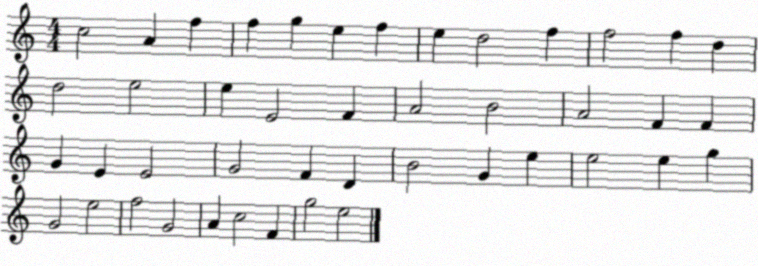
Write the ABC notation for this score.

X:1
T:
M:4/4
L:1/8
K:C
c4 A2 f2 | f2 g2 e2 f2 | e2 d4 f2 | f4 f2 d2 |
d4 e4 | e2 E4 F2 | A4 B4 | A4 F2 F2 |
G2 E2 E4 | G4 F2 D2 | B4 G2 e2 | e4 e2 g2 |
G4 e4 | f4 G4 | A2 c4 F2 | g4 e4 |]